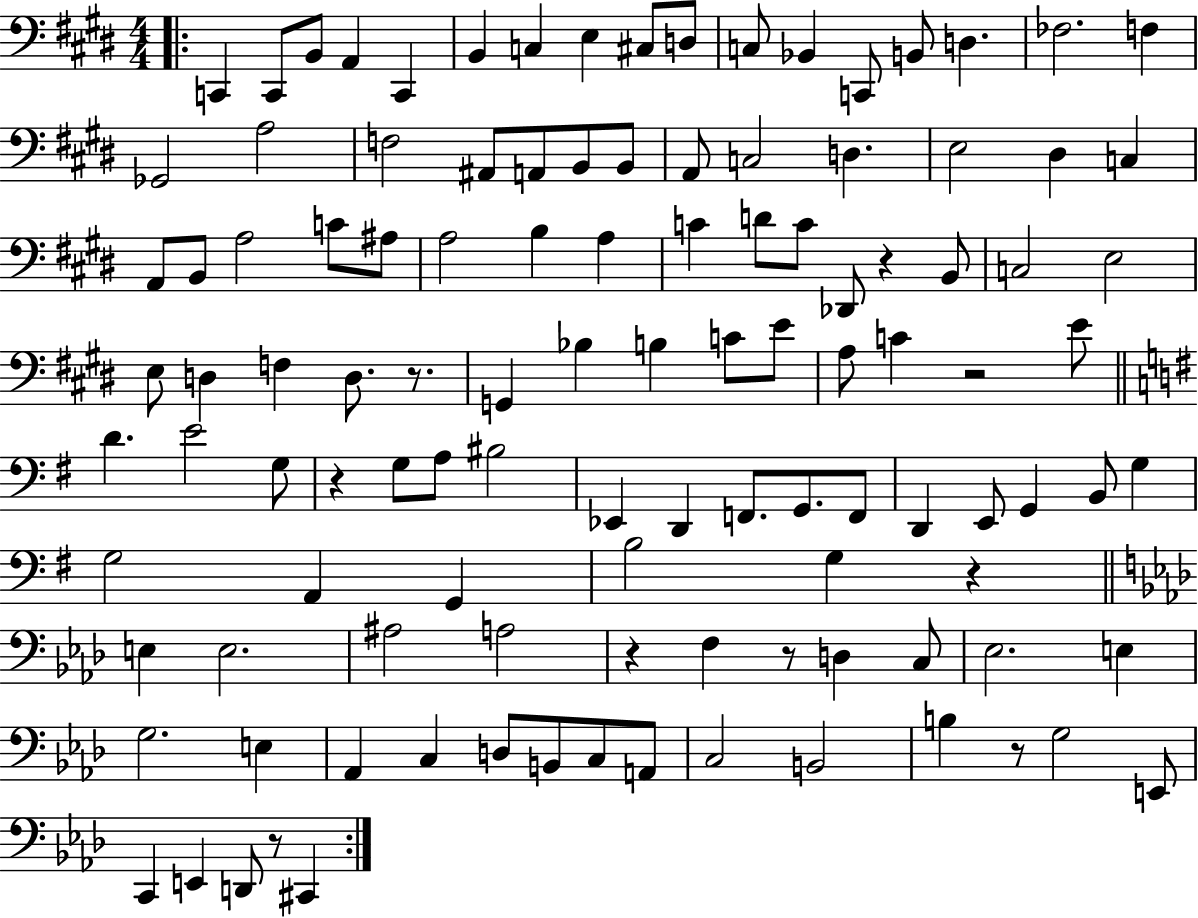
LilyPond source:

{
  \clef bass
  \numericTimeSignature
  \time 4/4
  \key e \major
  \repeat volta 2 { \bar ".|:" c,4 c,8 b,8 a,4 c,4 | b,4 c4 e4 cis8 d8 | c8 bes,4 c,8 b,8 d4. | fes2. f4 | \break ges,2 a2 | f2 ais,8 a,8 b,8 b,8 | a,8 c2 d4. | e2 dis4 c4 | \break a,8 b,8 a2 c'8 ais8 | a2 b4 a4 | c'4 d'8 c'8 des,8 r4 b,8 | c2 e2 | \break e8 d4 f4 d8. r8. | g,4 bes4 b4 c'8 e'8 | a8 c'4 r2 e'8 | \bar "||" \break \key g \major d'4. e'2 g8 | r4 g8 a8 bis2 | ees,4 d,4 f,8. g,8. f,8 | d,4 e,8 g,4 b,8 g4 | \break g2 a,4 g,4 | b2 g4 r4 | \bar "||" \break \key aes \major e4 e2. | ais2 a2 | r4 f4 r8 d4 c8 | ees2. e4 | \break g2. e4 | aes,4 c4 d8 b,8 c8 a,8 | c2 b,2 | b4 r8 g2 e,8 | \break c,4 e,4 d,8 r8 cis,4 | }
}